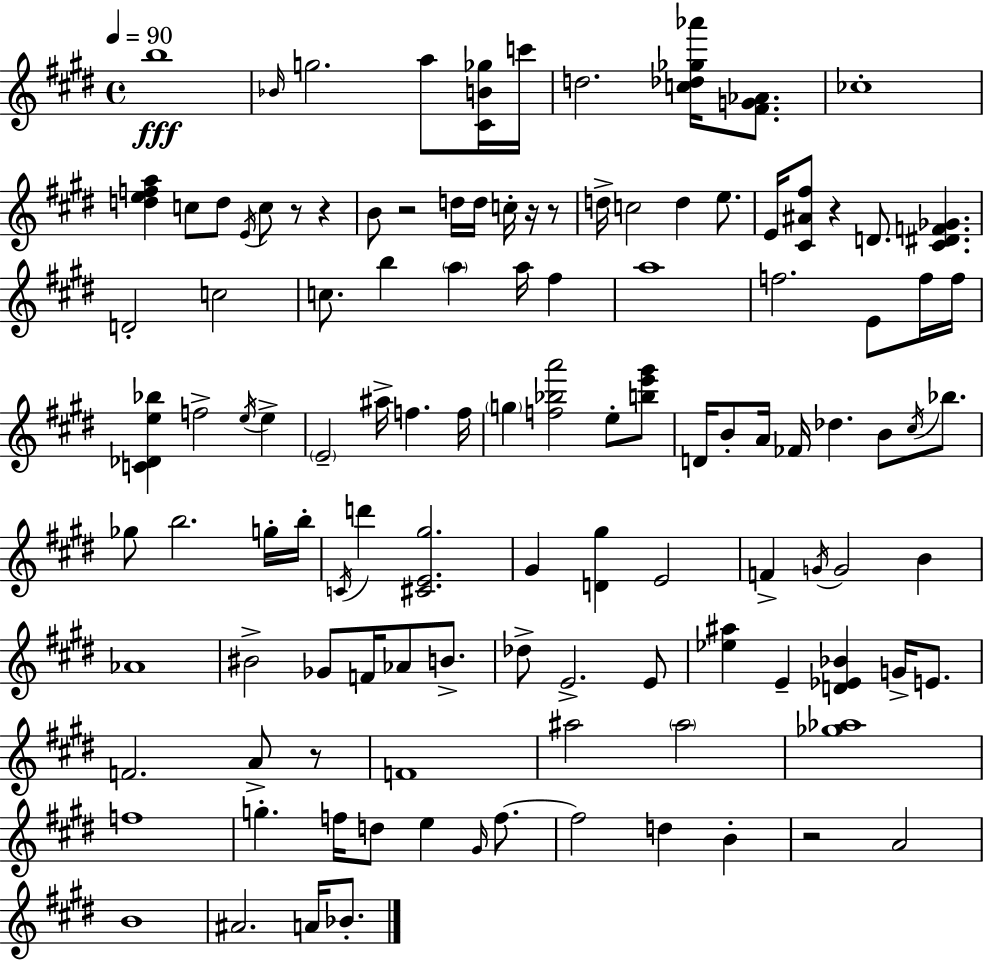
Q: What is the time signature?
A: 4/4